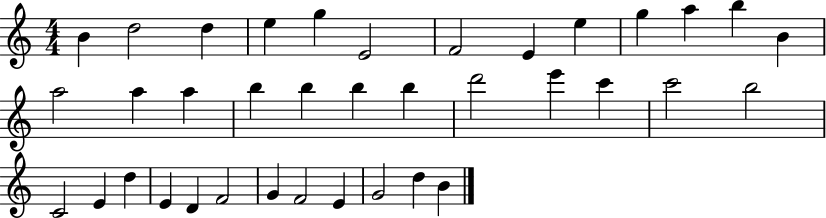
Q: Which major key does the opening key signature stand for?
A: C major